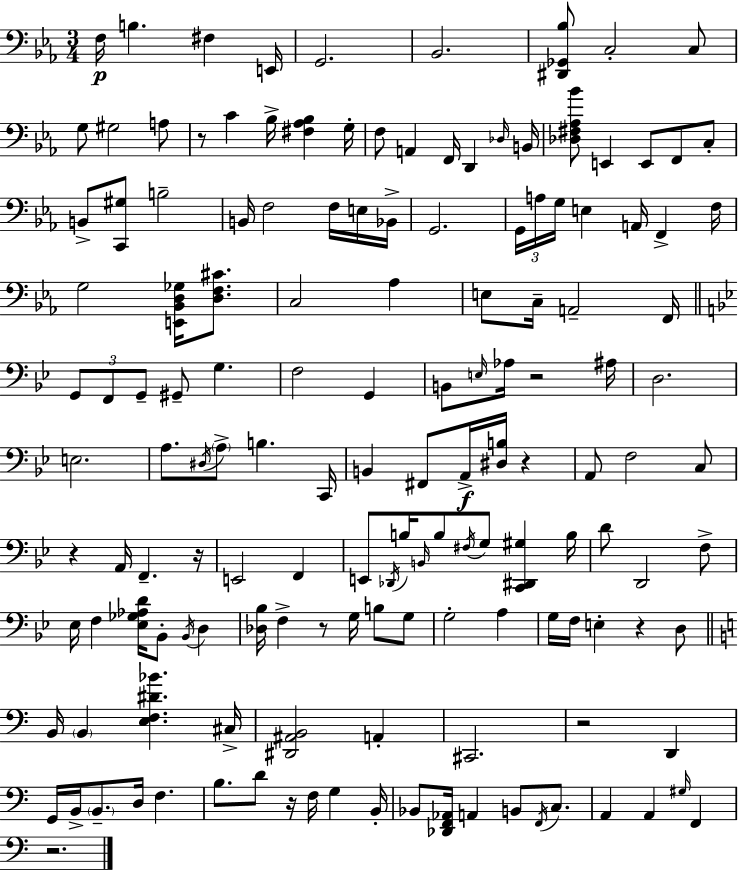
{
  \clef bass
  \numericTimeSignature
  \time 3/4
  \key ees \major
  f16\p b4. fis4 e,16 | g,2. | bes,2. | <dis, ges, bes>8 c2-. c8 | \break g8 gis2 a8 | r8 c'4 bes16-> <fis aes bes>4 g16-. | f8 a,4 f,16 d,4 \grace { des16 } b,16 | <des fis aes bes'>8 e,4 e,8 f,8 c8-. | \break b,8-> <c, gis>8 b2-- | b,16 f2 f16 e16 bes,16-> | g,2. | \tuplet 3/2 { g,16 a16 g16 } e4 a,16 f,4-> f16 | \break g2 <e, bes, d ges>16 <d f cis'>8. | c2 aes4 | e8 c16-- a,2-- f,16 | \bar "||" \break \key bes \major \tuplet 3/2 { g,8 f,8 g,8-- } gis,8-- g4. | f2 g,4 | b,8 \grace { e16 } aes16 r2 ais16 | d2. | \break e2. | a8. \acciaccatura { dis16 } \parenthesize a8-> b4. c,16 | b,4 fis,8 a,16->\f <dis b>16 r4 | a,8 f2 c8 | \break r4 a,16 f,4.-- r16 | e,2 f,4 | e,8 \acciaccatura { des,16 } b16 \grace { b,16 } b8 \acciaccatura { fis16 } g8 <c, dis, gis>4 b16 | d'8 d,2 f8-> | \break ees16 f4 <ees ges aes d'>16 bes,8-. \acciaccatura { bes,16 } d4 | <des bes>16 f4-> r8 g16 b8 g8 | g2-. a4 | g16 f16 e4-. r4 d8 | \break \bar "||" \break \key c \major b,16 \parenthesize b,4 <e f dis' bes'>4. cis16-> | <dis, ais, b,>2 a,4-. | cis,2. | r2 d,4 | \break g,16 b,16-> \parenthesize b,8.-- d16 f4. | b8. d'8 r16 f16 g4 b,16-. | bes,8 <des, f, aes,>16 a,4 b,8 \acciaccatura { f,16 } c8. | a,4 a,4 \grace { gis16 } f,4 | \break r2. | \bar "|."
}